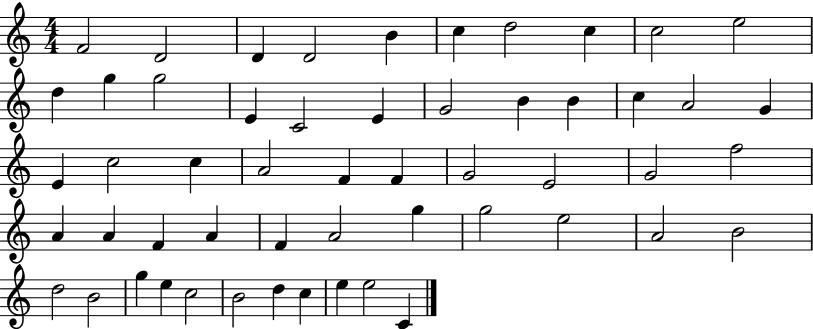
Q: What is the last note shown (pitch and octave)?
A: C4